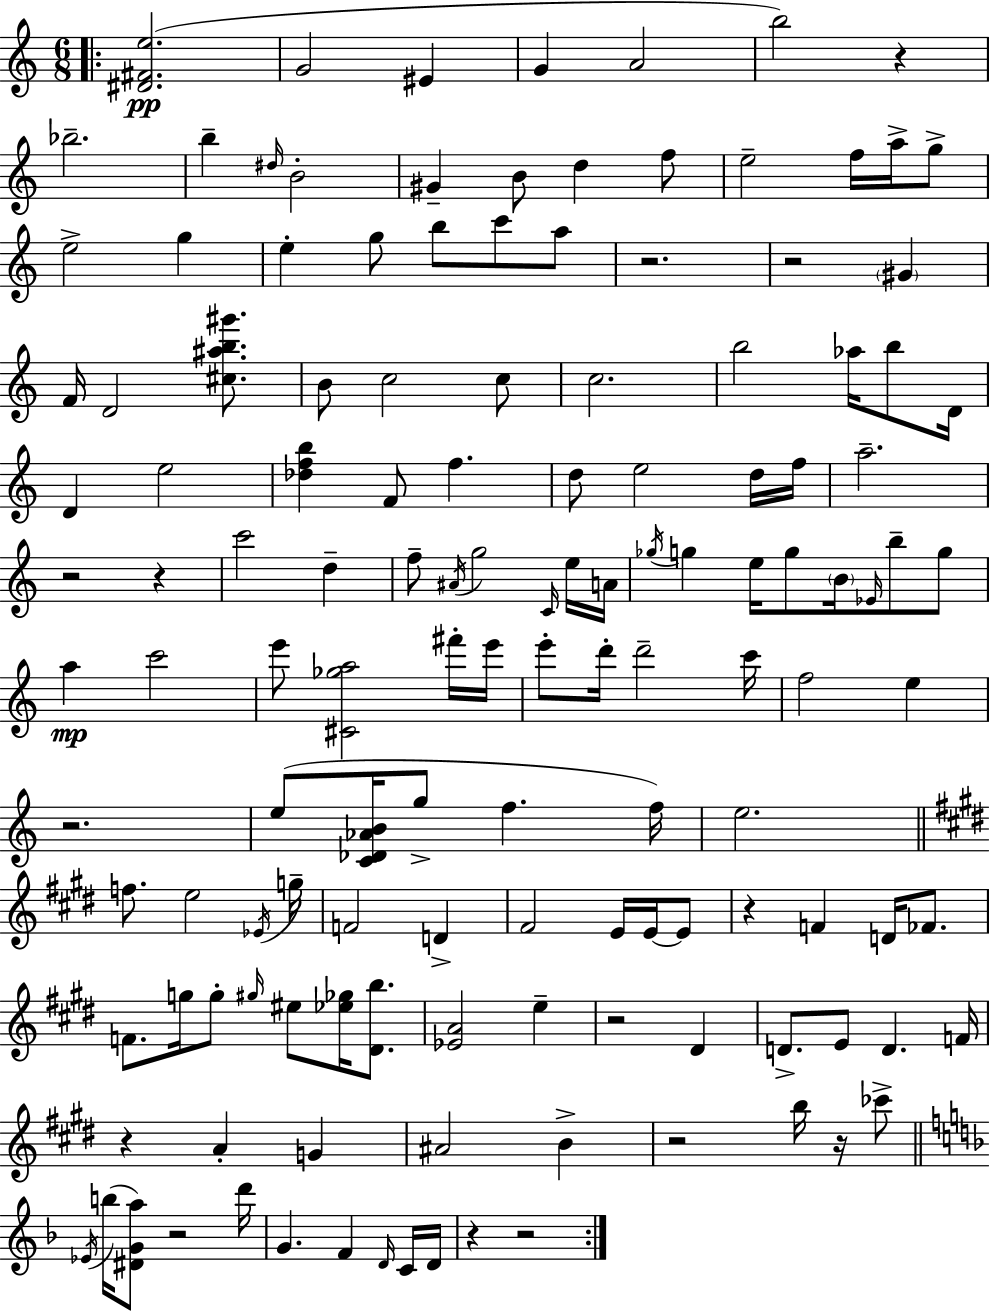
[D#4,F#4,E5]/h. G4/h E#4/q G4/q A4/h B5/h R/q Bb5/h. B5/q {D#5/s} B4/h G#4/q B4/e D5/q F5/e E5/h F5/s A5/s G5/e E5/h G5/q E5/q G5/e B5/e C6/e A5/e R/h. R/h G#4/q F4/s D4/h [C#5,A#5,B5,G#6]/e. B4/e C5/h C5/e C5/h. B5/h Ab5/s B5/e D4/s D4/q E5/h [Db5,F5,B5]/q F4/e F5/q. D5/e E5/h D5/s F5/s A5/h. R/h R/q C6/h D5/q F5/e {A#4/s} G5/h {C4/s} E5/s A4/s {Gb5/s} G5/q E5/s G5/e B4/s {Eb4/s} B5/e G5/e A5/q C6/h E6/e [C#4,Gb5,A5]/h F#6/s E6/s E6/e D6/s D6/h C6/s F5/h E5/q R/h. E5/e [C4,Db4,Ab4,B4]/s G5/e F5/q. F5/s E5/h. F5/e. E5/h {Eb4/s} G5/s F4/h D4/q F#4/h E4/s E4/s E4/e R/q F4/q D4/s Fb4/e. F4/e. G5/s G5/e {G#5/s} E#5/e [Eb5,Gb5]/s [D#4,B5]/e. [Eb4,A4]/h E5/q R/h D#4/q D4/e. E4/e D4/q. F4/s R/q A4/q G4/q A#4/h B4/q R/h B5/s R/s Cb6/e {Eb4/s} B5/s [D#4,G4,A5]/e R/h D6/s G4/q. F4/q {D4/s} C4/s D4/s R/q R/h